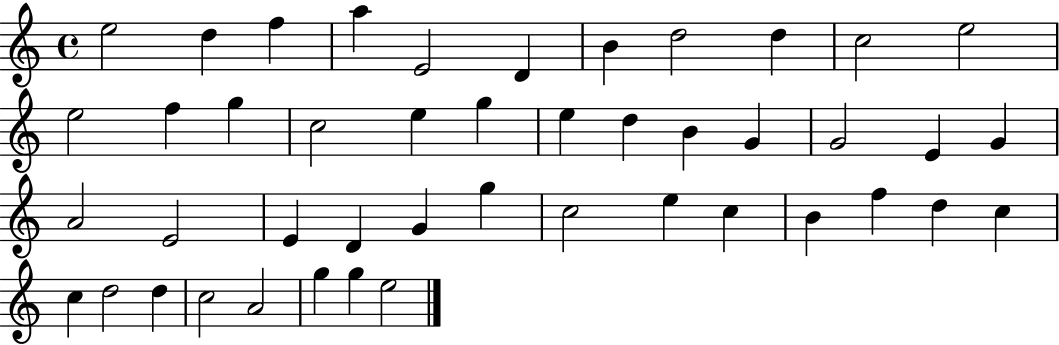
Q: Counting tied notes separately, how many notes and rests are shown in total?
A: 45